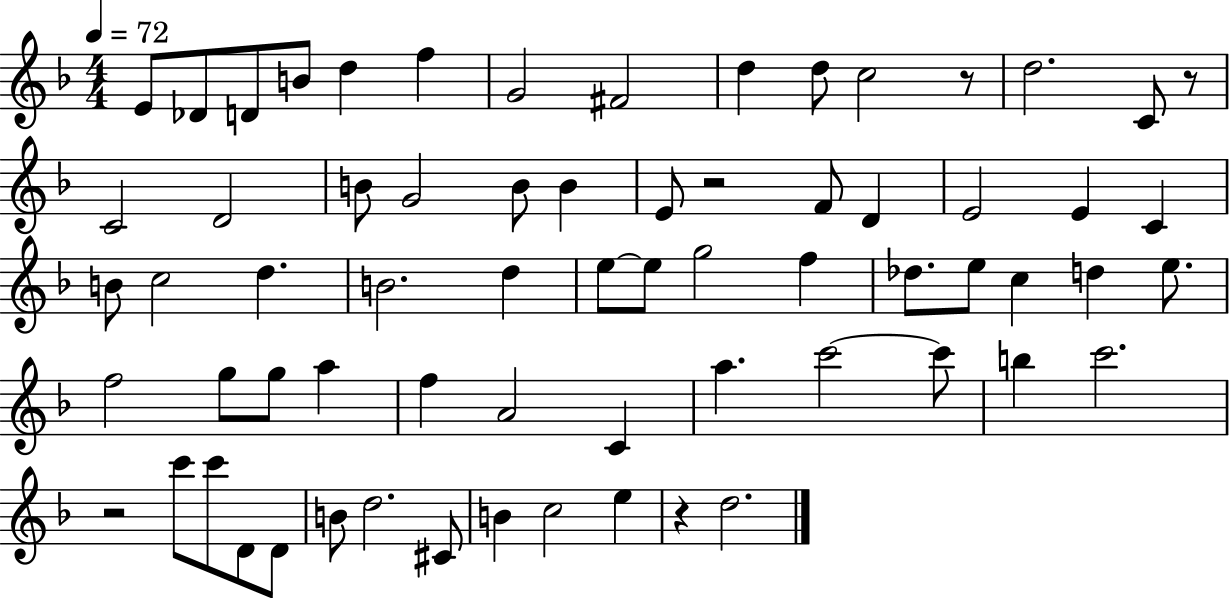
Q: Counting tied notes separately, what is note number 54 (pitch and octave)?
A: D4